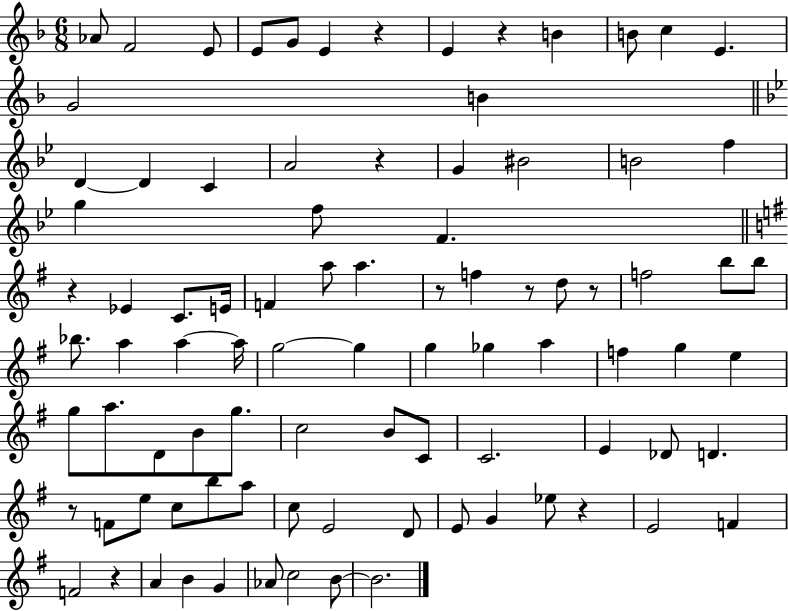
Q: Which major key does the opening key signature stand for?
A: F major